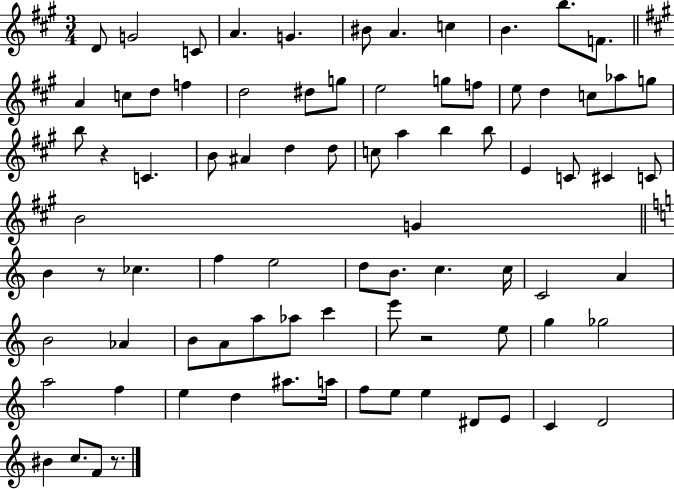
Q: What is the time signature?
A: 3/4